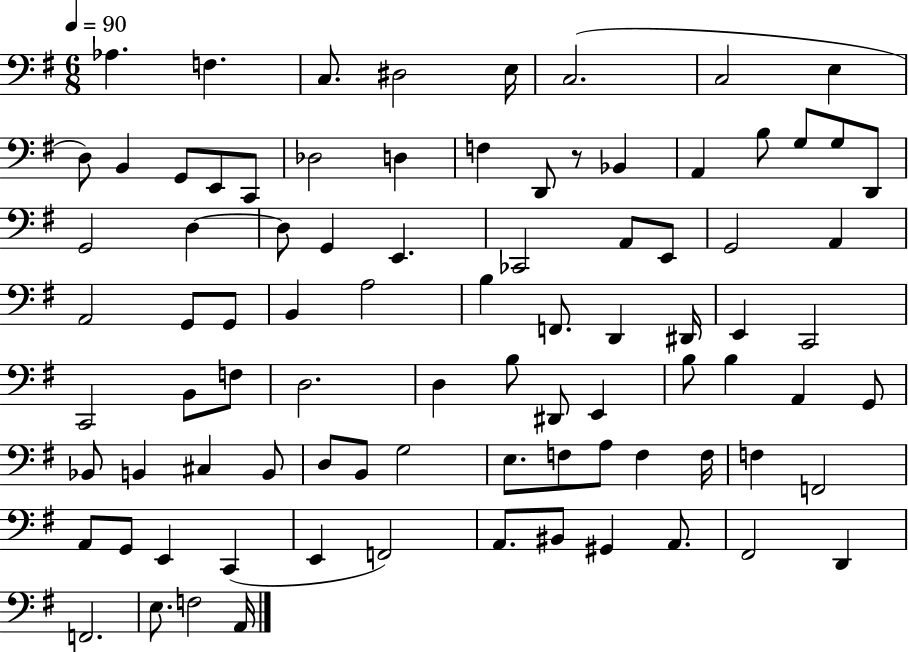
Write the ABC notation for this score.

X:1
T:
M:6/8
L:1/8
Q:1/4=90
K:G clef=bass
_A,3 =F,3 | C,3/2 ^D,4 E,/2 | (C,6 | C,4 E,2 |
D,) B,,2 G,, E,, C,, | _D,4 =D,2 | =F,2 D,, z _B,,2 | A,,2 B, G, G, D,, |
G,,4 D,2- | D, G,,2 E,,3 | _C,,4 A,, E,, | G,,4 A,,2 |
A,,4 G,, G,, | B,,2 A,4 | B,2 =F,,3/2 D,,2 ^D,,/2 | E,,2 C,,4 |
C,,4 B,, =F, | D,6 | D,2 B, ^D,, E,,2 | B, B,2 A,,2 G,, |
_B,, =B,,2 ^C,2 =B,, | D, B,, G,4 | E,3/2 =F, A, =F,2 =F,/2 | =F,2 =F,,4 |
A,, G,, E,,2 (C,,2 | E,,2 =F,,4) | A,,3/2 ^B,, ^G,,2 A,,3/2 | F,,4 D,,2 |
=F,,6 | E,3/2 =F,4 A,,/2 |]